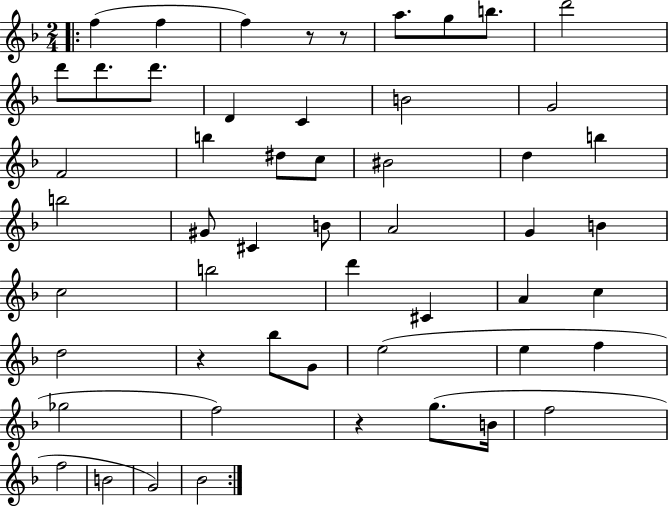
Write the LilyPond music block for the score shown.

{
  \clef treble
  \numericTimeSignature
  \time 2/4
  \key f \major
  \repeat volta 2 { \bar ".|:" f''4( f''4 | f''4) r8 r8 | a''8. g''8 b''8. | d'''2 | \break d'''8 d'''8. d'''8. | d'4 c'4 | b'2 | g'2 | \break f'2 | b''4 dis''8 c''8 | bis'2 | d''4 b''4 | \break b''2 | gis'8 cis'4 b'8 | a'2 | g'4 b'4 | \break c''2 | b''2 | d'''4 cis'4 | a'4 c''4 | \break d''2 | r4 bes''8 g'8 | e''2( | e''4 f''4 | \break ges''2 | f''2) | r4 g''8.( b'16 | f''2 | \break f''2 | b'2 | g'2) | bes'2 | \break }
}